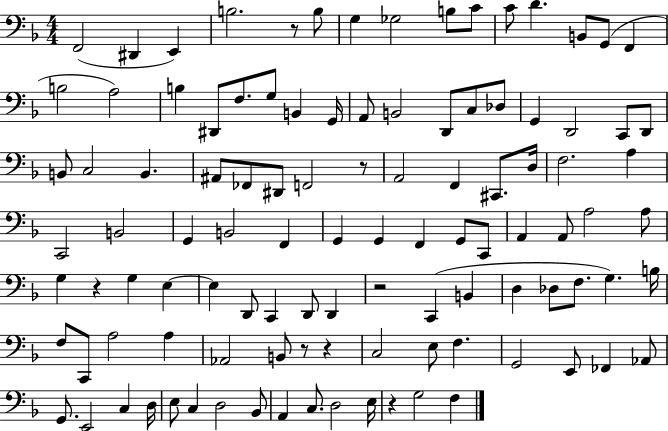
{
  \clef bass
  \numericTimeSignature
  \time 4/4
  \key f \major
  f,2( dis,4 e,4) | b2. r8 b8 | g4 ges2 b8 c'8 | c'8 d'4. b,8 g,8( f,4 | \break b2 a2) | b4 dis,8 f8. g8 b,4 g,16 | a,8 b,2 d,8 c8 des8 | g,4 d,2 c,8 d,8 | \break b,8 c2 b,4. | ais,8 fes,8 dis,8 f,2 r8 | a,2 f,4 cis,8. d16 | f2. a4 | \break c,2 b,2 | g,4 b,2 f,4 | g,4 g,4 f,4 g,8 c,8 | a,4 a,8 a2 a8 | \break g4 r4 g4 e4~ | e4 d,8 c,4 d,8 d,4 | r2 c,4( b,4 | d4 des8 f8. g4.) b16 | \break f8 c,8 a2 a4 | aes,2 b,8 r8 r4 | c2 e8 f4. | g,2 e,8 fes,4 aes,8 | \break g,8. e,2 c4 d16 | e8 c4 d2 bes,8 | a,4 c8. d2 e16 | r4 g2 f4 | \break \bar "|."
}